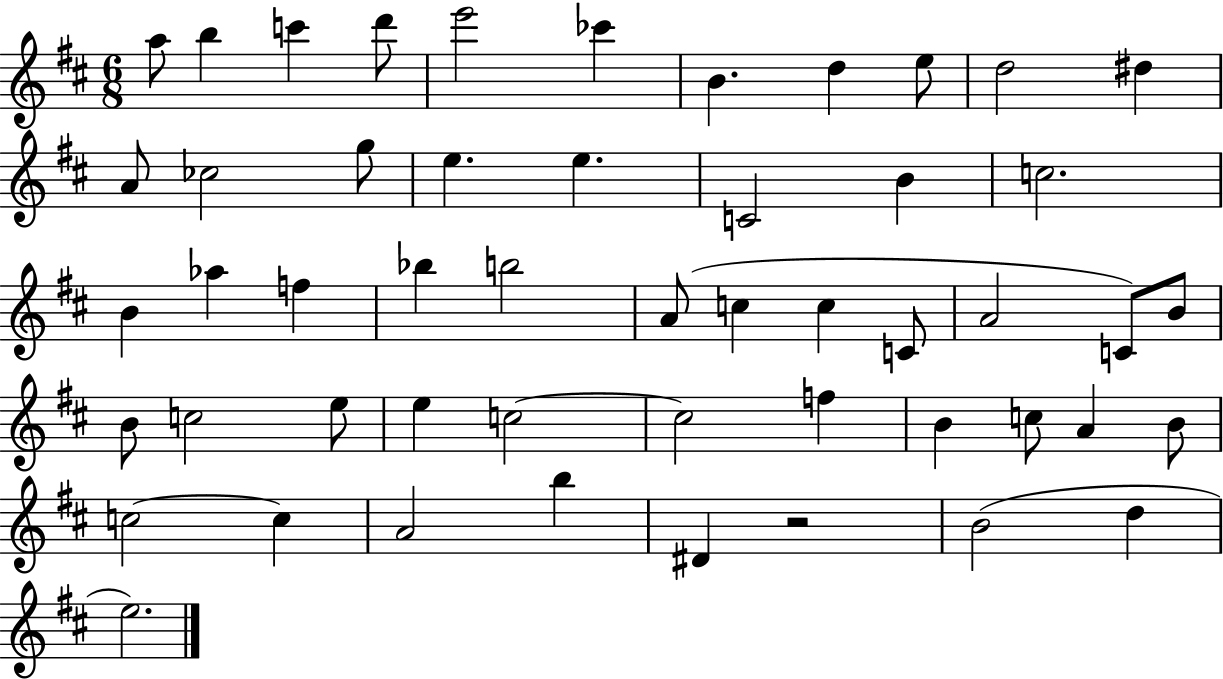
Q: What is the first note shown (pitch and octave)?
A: A5